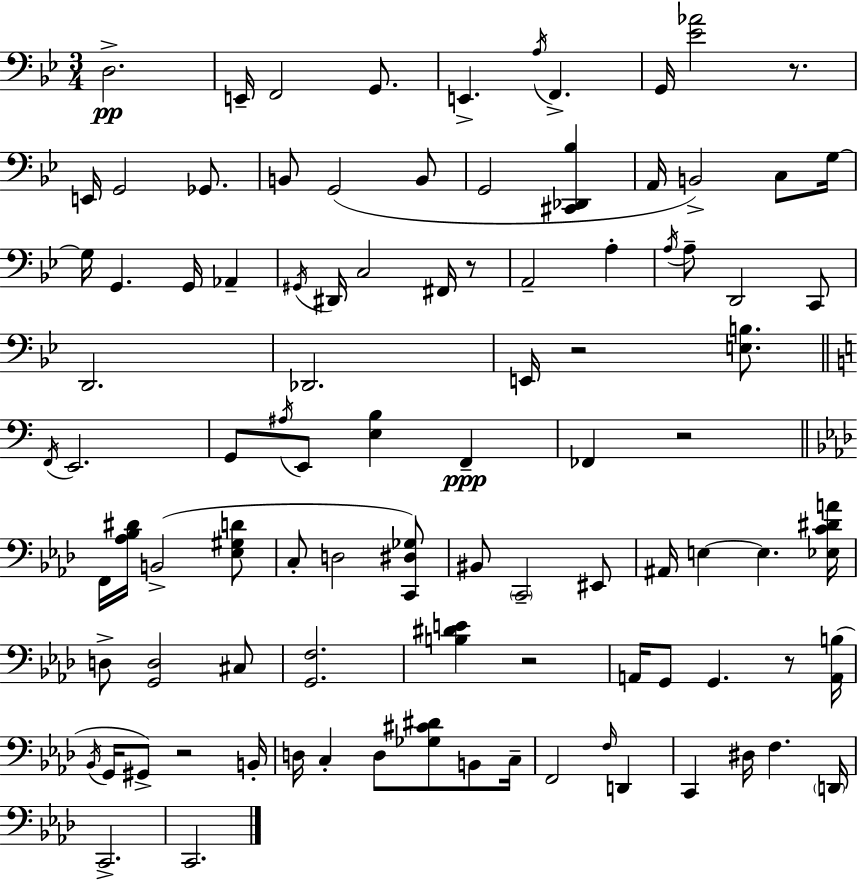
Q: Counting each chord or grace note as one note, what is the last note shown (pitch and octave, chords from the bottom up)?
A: C2